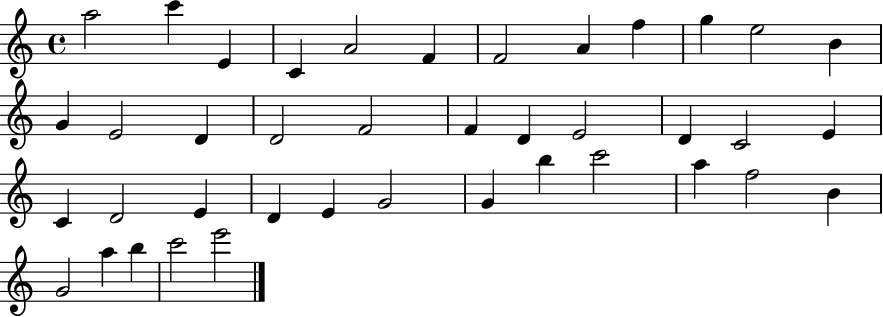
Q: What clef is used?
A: treble